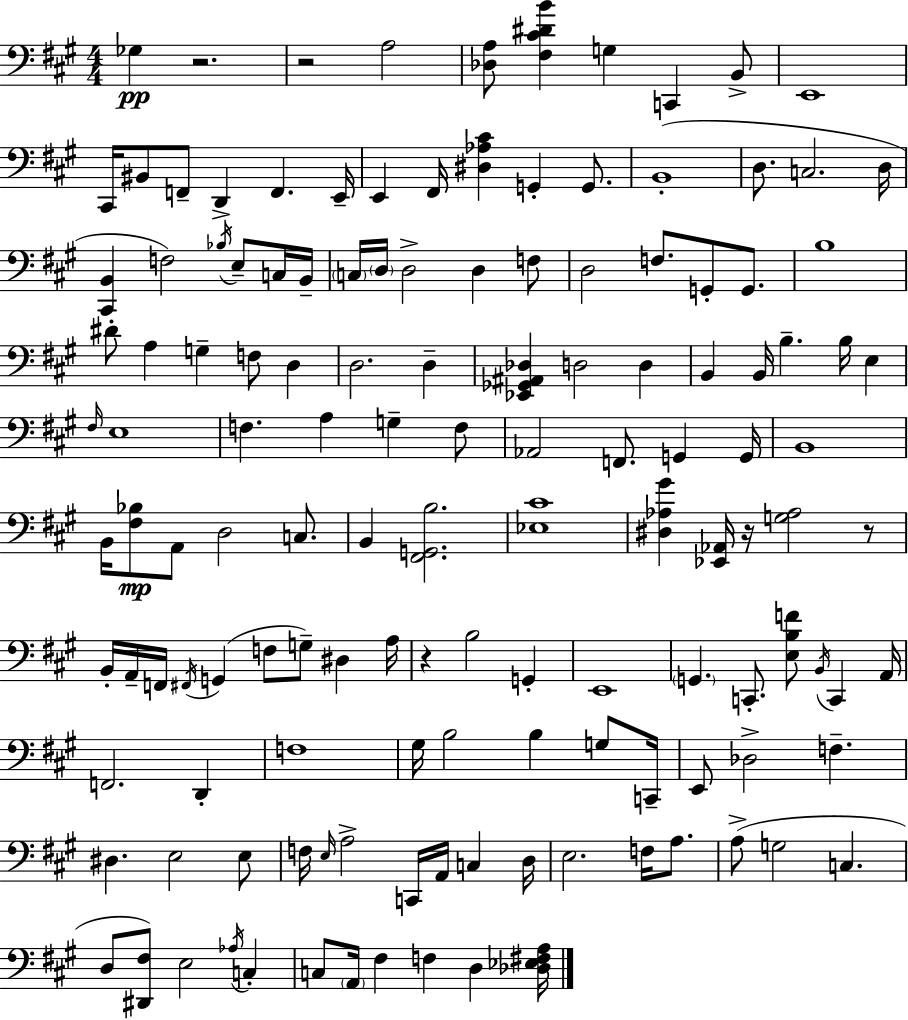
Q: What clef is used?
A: bass